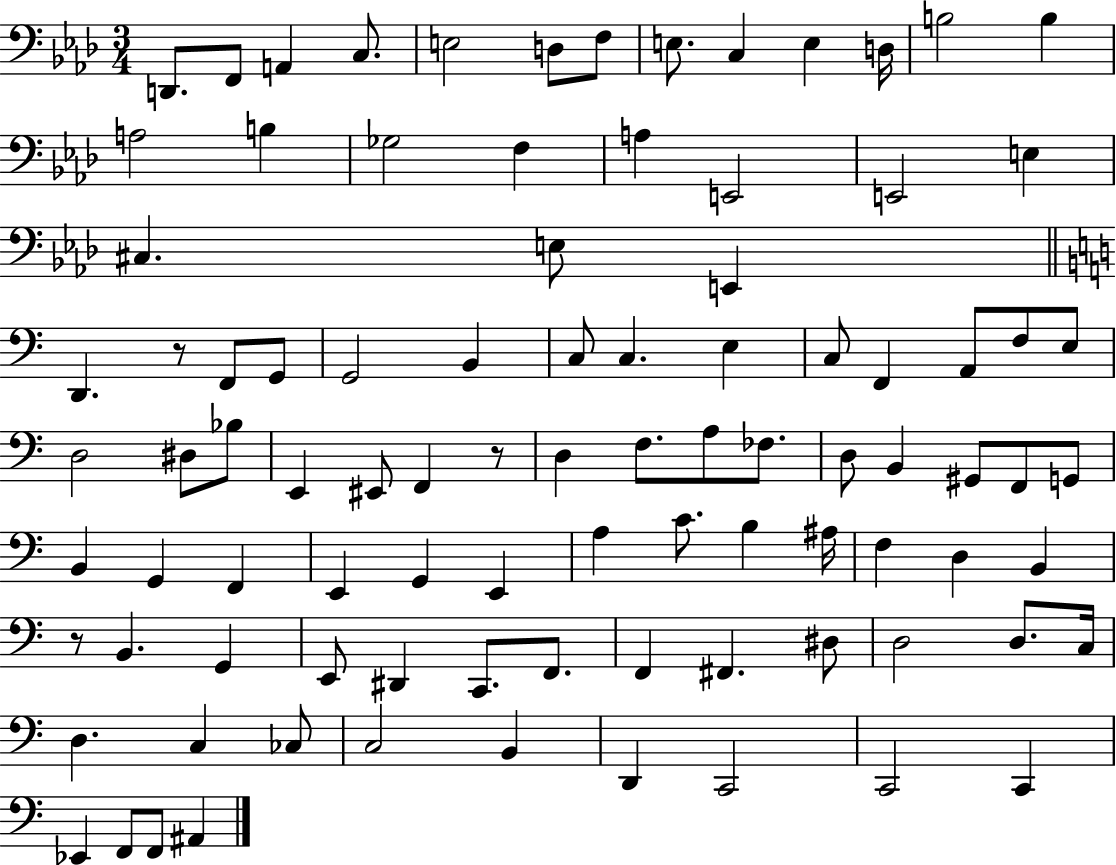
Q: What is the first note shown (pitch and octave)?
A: D2